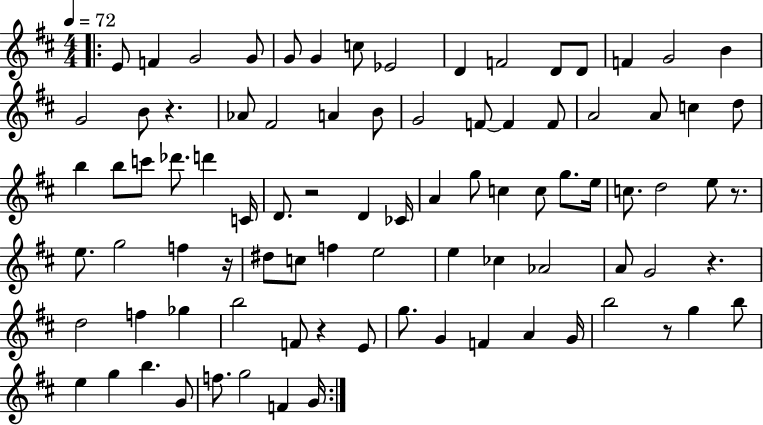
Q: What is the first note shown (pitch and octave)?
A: E4